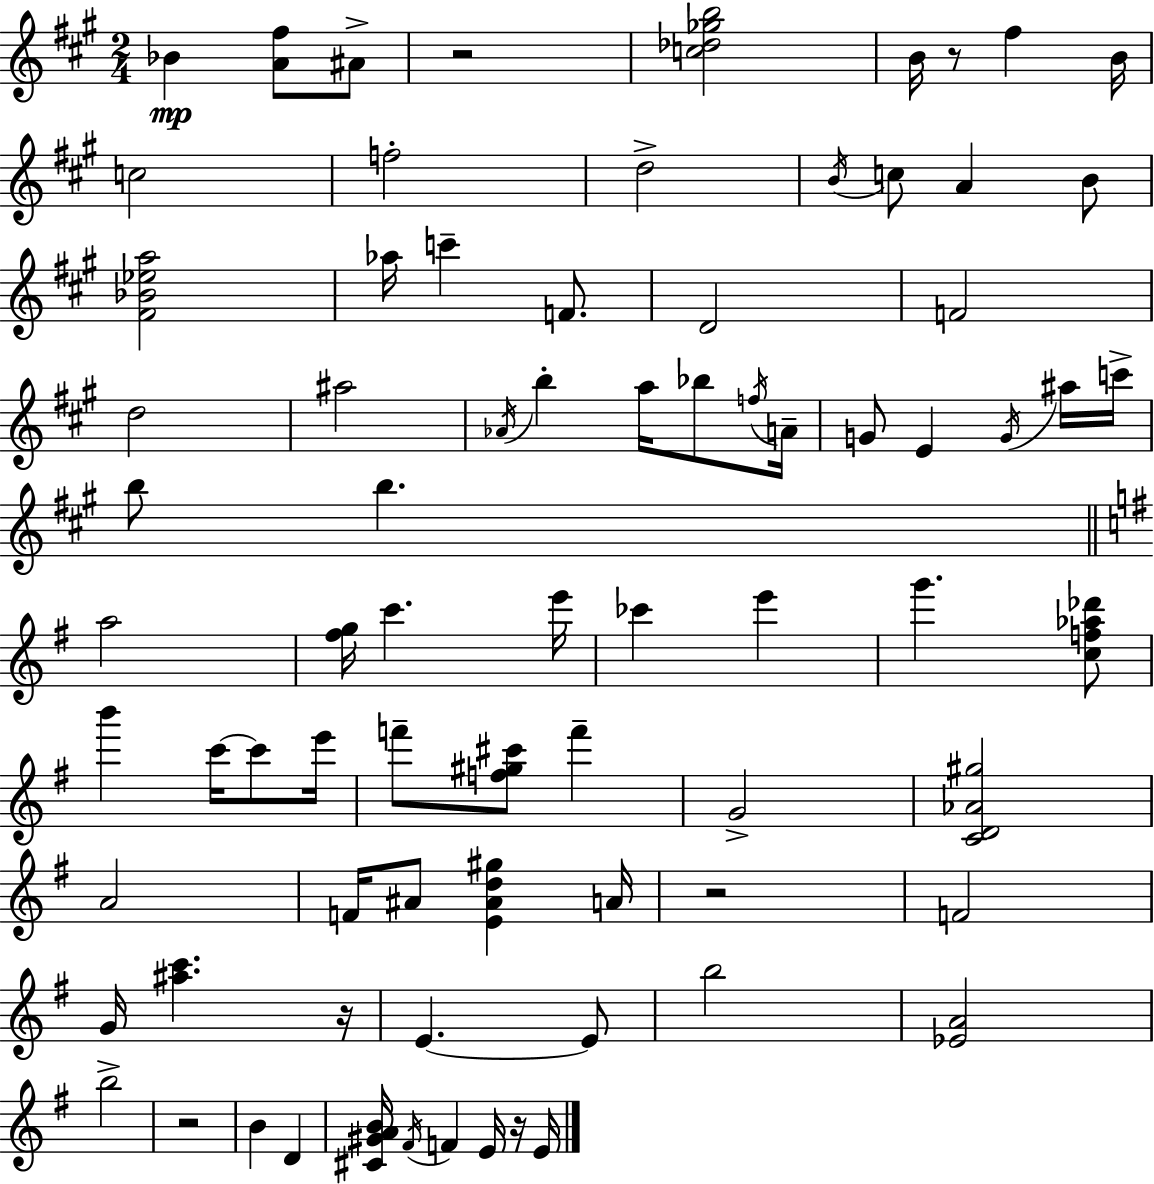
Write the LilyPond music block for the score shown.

{
  \clef treble
  \numericTimeSignature
  \time 2/4
  \key a \major
  bes'4\mp <a' fis''>8 ais'8-> | r2 | <c'' des'' ges'' b''>2 | b'16 r8 fis''4 b'16 | \break c''2 | f''2-. | d''2-> | \acciaccatura { b'16 } c''8 a'4 b'8 | \break <fis' bes' ees'' a''>2 | aes''16 c'''4-- f'8. | d'2 | f'2 | \break d''2 | ais''2 | \acciaccatura { aes'16 } b''4-. a''16 bes''8 \acciaccatura { f''16 } a'16-- | g'8 e'4 \acciaccatura { g'16 } ais''16 c'''16-> | \break b''8 b''4. | \bar "||" \break \key e \minor a''2 | <fis'' g''>16 c'''4. e'''16 | ces'''4 e'''4 | g'''4. <c'' f'' aes'' des'''>8 | \break b'''4 c'''16~ c'''8 e'''16 | f'''8-- <f'' gis'' cis'''>8 f'''4-- | g'2-> | <c' d' aes' gis''>2 | \break a'2 | f'16 ais'8 <e' ais' d'' gis''>4 a'16 | r2 | f'2 | \break g'16 <ais'' c'''>4. r16 | e'4.~ e'8 | b''2 | <ees' a'>2 | \break b''2-> | r2 | b'4 d'4 | <cis' gis' a' b'>16 \acciaccatura { fis'16 } f'4 e'16 r16 e'16 | \break \bar "|."
}